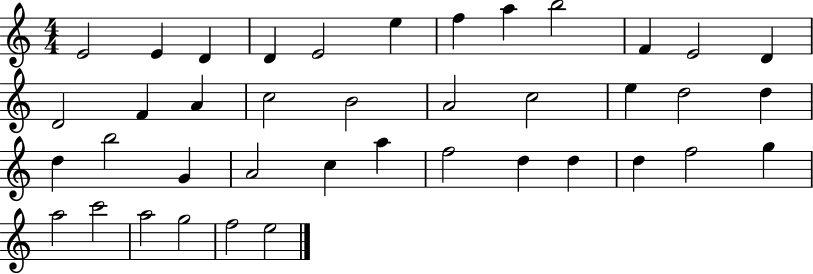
X:1
T:
M:4/4
L:1/8
K:C
E4 E2 D2 | D2 E4 e2 | f2 a2 b4 | F2 E4 D2 |
D4 F2 A2 | c4 B4 | A4 c4 | e2 d4 d2 |
d2 b4 G2 | A4 c2 a2 | f4 d2 d2 | d2 f4 g2 |
a4 c'4 | a4 g4 | f4 e4 |]